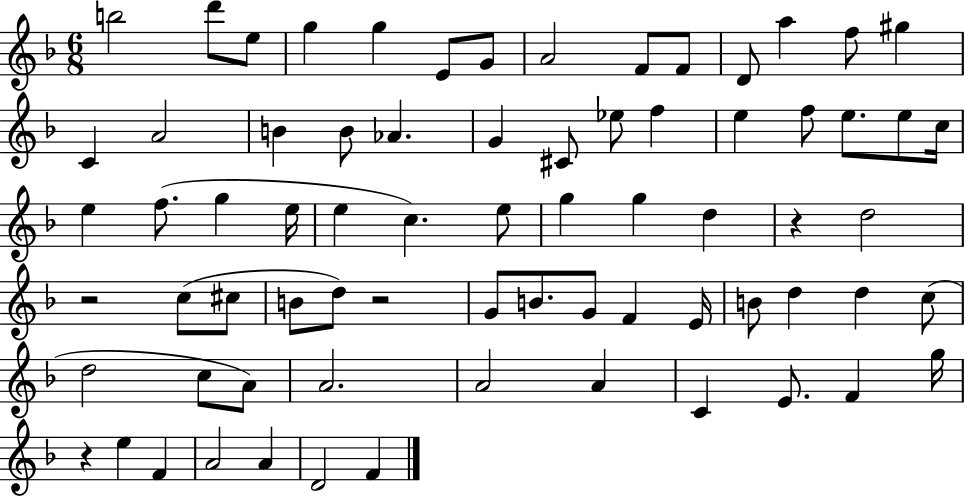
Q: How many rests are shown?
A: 4